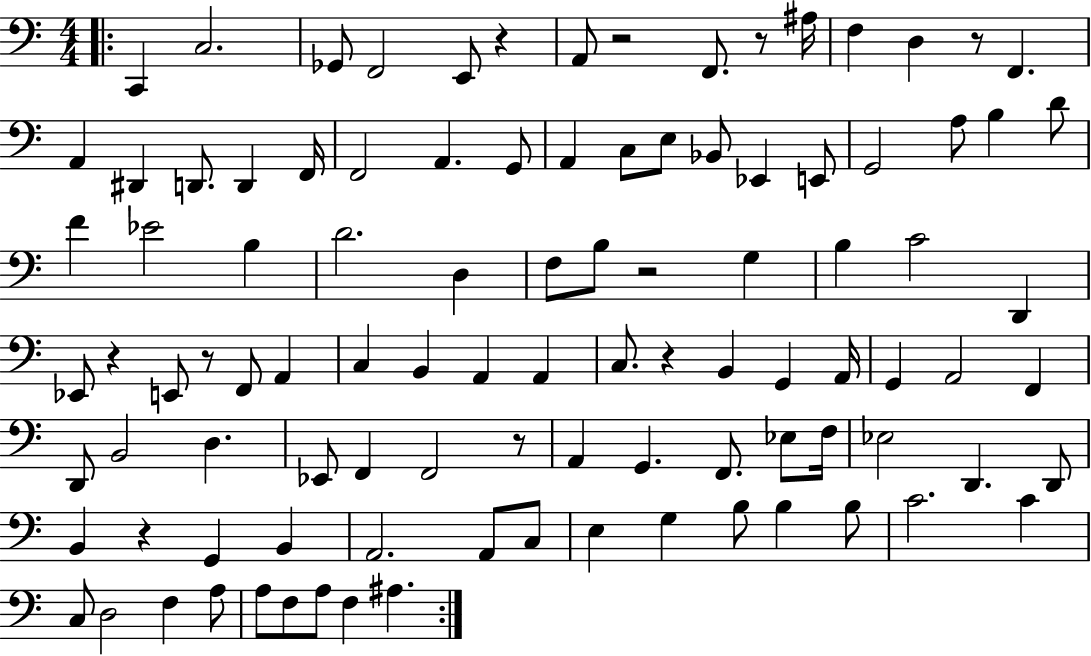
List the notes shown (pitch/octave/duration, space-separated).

C2/q C3/h. Gb2/e F2/h E2/e R/q A2/e R/h F2/e. R/e A#3/s F3/q D3/q R/e F2/q. A2/q D#2/q D2/e. D2/q F2/s F2/h A2/q. G2/e A2/q C3/e E3/e Bb2/e Eb2/q E2/e G2/h A3/e B3/q D4/e F4/q Eb4/h B3/q D4/h. D3/q F3/e B3/e R/h G3/q B3/q C4/h D2/q Eb2/e R/q E2/e R/e F2/e A2/q C3/q B2/q A2/q A2/q C3/e. R/q B2/q G2/q A2/s G2/q A2/h F2/q D2/e B2/h D3/q. Eb2/e F2/q F2/h R/e A2/q G2/q. F2/e. Eb3/e F3/s Eb3/h D2/q. D2/e B2/q R/q G2/q B2/q A2/h. A2/e C3/e E3/q G3/q B3/e B3/q B3/e C4/h. C4/q C3/e D3/h F3/q A3/e A3/e F3/e A3/e F3/q A#3/q.